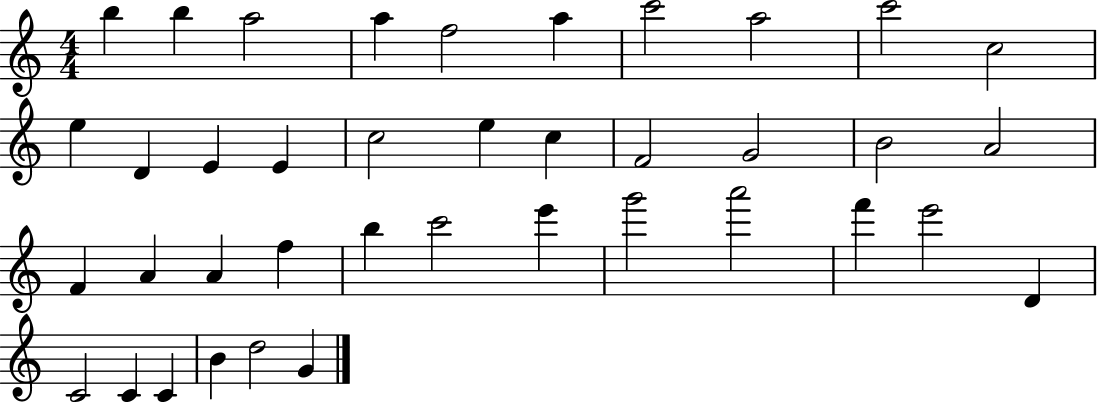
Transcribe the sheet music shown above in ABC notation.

X:1
T:
M:4/4
L:1/8
K:C
b2 b2 a4 | a2 f4 a2 | c'4 a4 | c'4 c4 |
e2 D2 E2 E2 | c4 e2 c2 | F4 G4 | B4 A4 |
F2 A2 A2 f2 | b2 c'4 e'2 | g'4 a'4 | f'2 e'4 D2 |
C4 C2 C2 | B2 d4 G2 |]